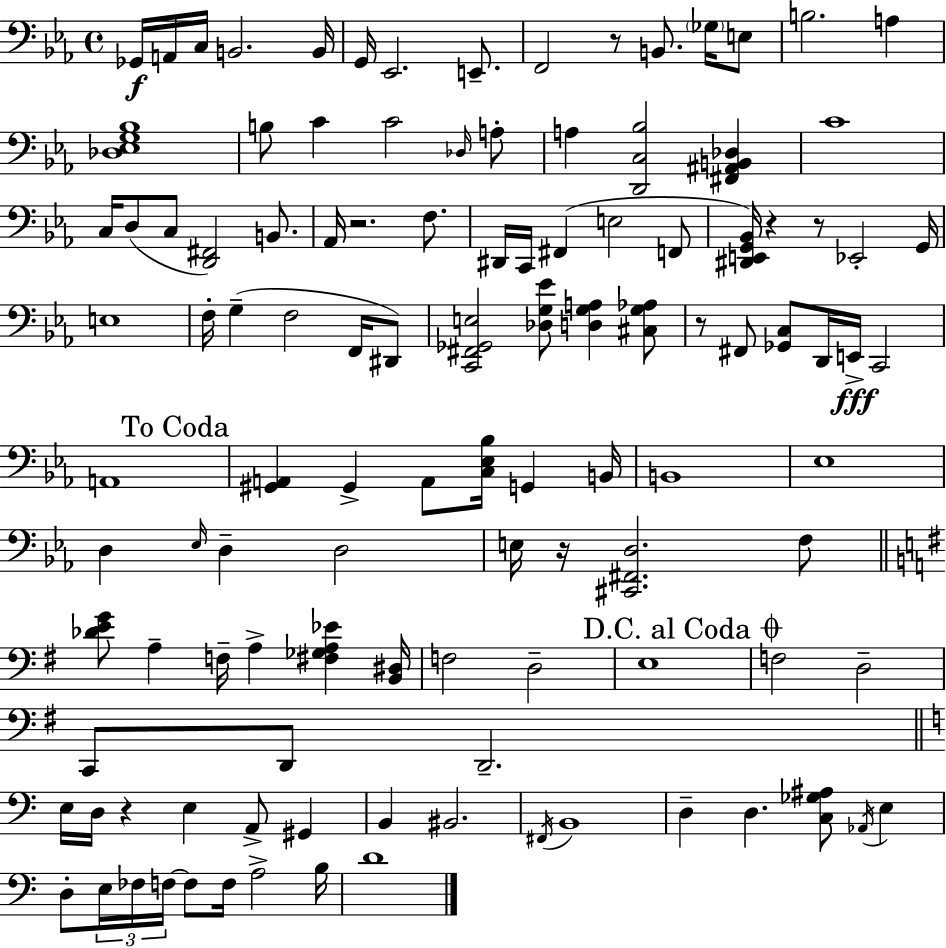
Gb2/s A2/s C3/s B2/h. B2/s G2/s Eb2/h. E2/e. F2/h R/e B2/e. Gb3/s E3/e B3/h. A3/q [Db3,Eb3,G3,Bb3]/w B3/e C4/q C4/h {Db3/s} A3/e A3/q [D2,C3,Bb3]/h [F#2,A#2,B2,Db3]/q C4/w C3/s D3/e C3/e [D2,F#2]/h B2/e. Ab2/s R/h. F3/e. D#2/s C2/s F#2/q E3/h F2/e [D#2,E2,G2,Bb2]/s R/q R/e Eb2/h G2/s E3/w F3/s G3/q F3/h F2/s D#2/e [C2,F#2,Gb2,E3]/h [Db3,G3,Eb4]/e [D3,G3,A3]/q [C#3,G3,Ab3]/e R/e F#2/e [Gb2,C3]/e D2/s E2/s C2/h A2/w [G#2,A2]/q G#2/q A2/e [C3,Eb3,Bb3]/s G2/q B2/s B2/w Eb3/w D3/q {Eb3/s} D3/q D3/h E3/s R/s [C#2,F#2,D3]/h. F3/e [Db4,E4,G4]/e A3/q F3/s A3/q [F#3,Gb3,A3,Eb4]/q [B2,D#3]/s F3/h D3/h E3/w F3/h D3/h C2/e D2/e D2/h. E3/s D3/s R/q E3/q A2/e G#2/q B2/q B#2/h. {F#2/s} B2/w D3/q D3/q. [C3,Gb3,A#3]/e {Ab2/s} E3/q D3/e 3(E3/s Fb3/s F3/s) F3/e F3/s A3/h B3/s D4/w